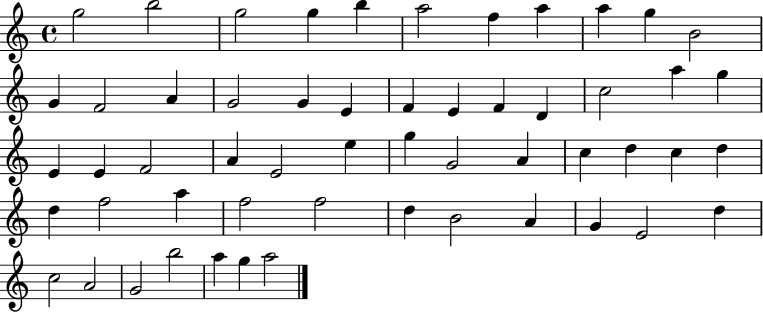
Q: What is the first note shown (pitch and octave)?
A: G5